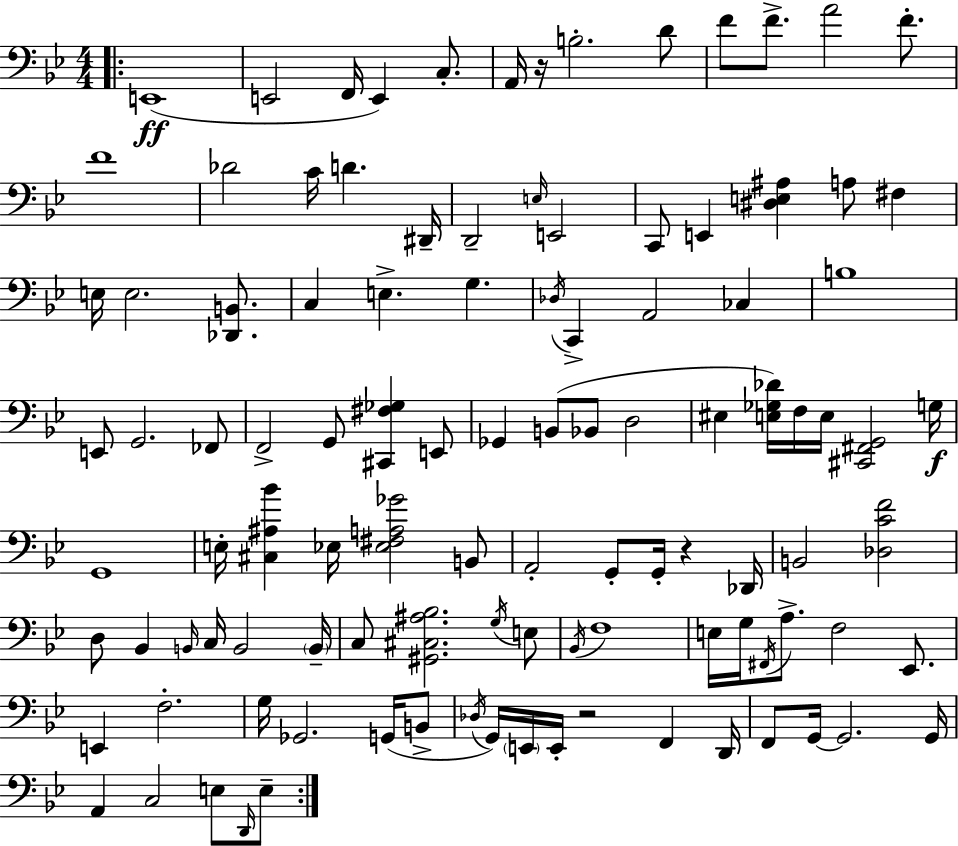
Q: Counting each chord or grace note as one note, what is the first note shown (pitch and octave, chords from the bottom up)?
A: E2